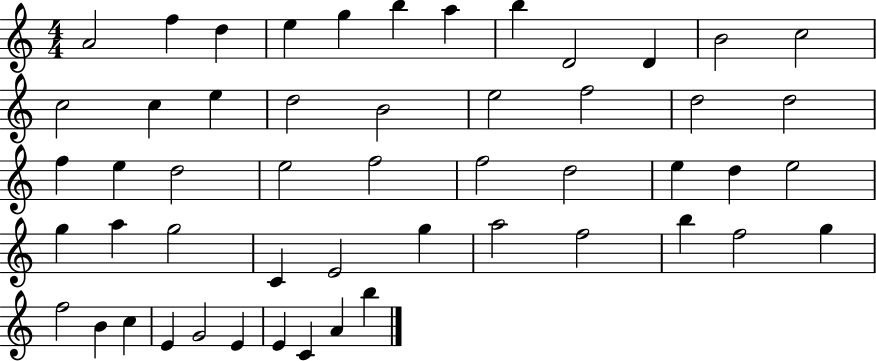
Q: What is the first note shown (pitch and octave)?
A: A4